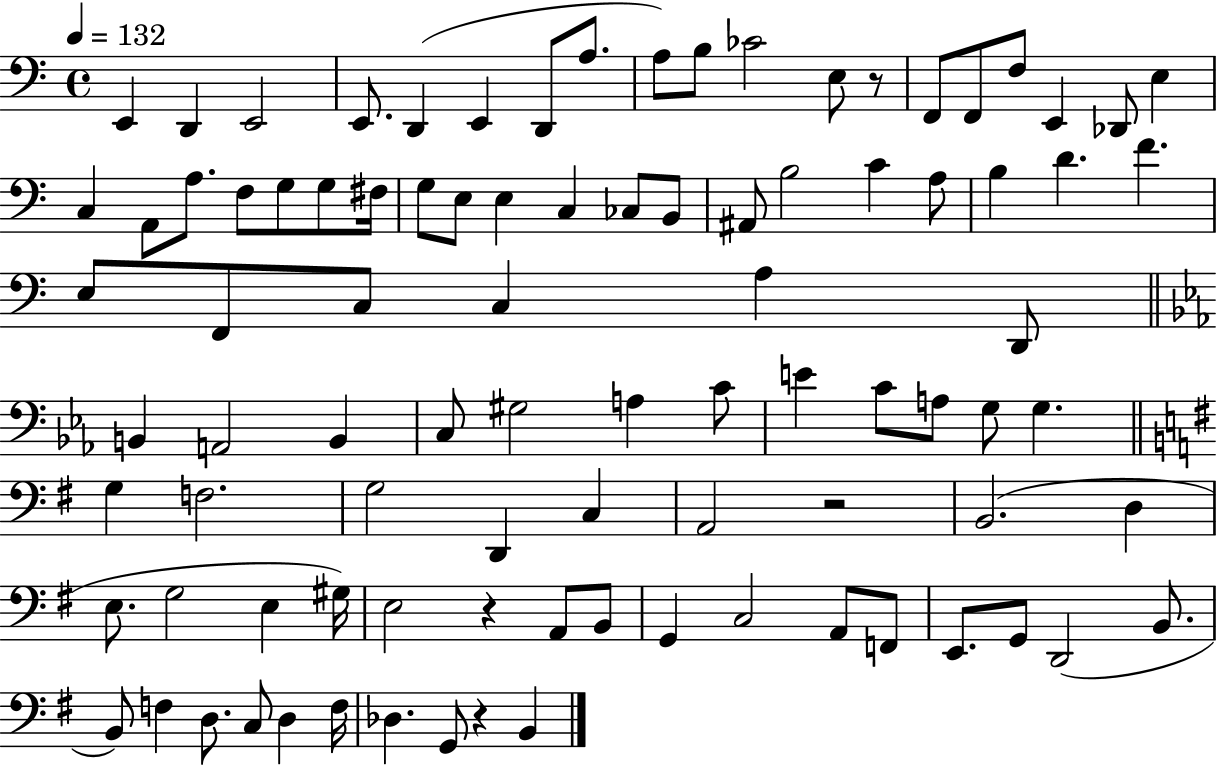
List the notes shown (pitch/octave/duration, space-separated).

E2/q D2/q E2/h E2/e. D2/q E2/q D2/e A3/e. A3/e B3/e Cb4/h E3/e R/e F2/e F2/e F3/e E2/q Db2/e E3/q C3/q A2/e A3/e. F3/e G3/e G3/e F#3/s G3/e E3/e E3/q C3/q Cb3/e B2/e A#2/e B3/h C4/q A3/e B3/q D4/q. F4/q. E3/e F2/e C3/e C3/q A3/q D2/e B2/q A2/h B2/q C3/e G#3/h A3/q C4/e E4/q C4/e A3/e G3/e G3/q. G3/q F3/h. G3/h D2/q C3/q A2/h R/h B2/h. D3/q E3/e. G3/h E3/q G#3/s E3/h R/q A2/e B2/e G2/q C3/h A2/e F2/e E2/e. G2/e D2/h B2/e. B2/e F3/q D3/e. C3/e D3/q F3/s Db3/q. G2/e R/q B2/q